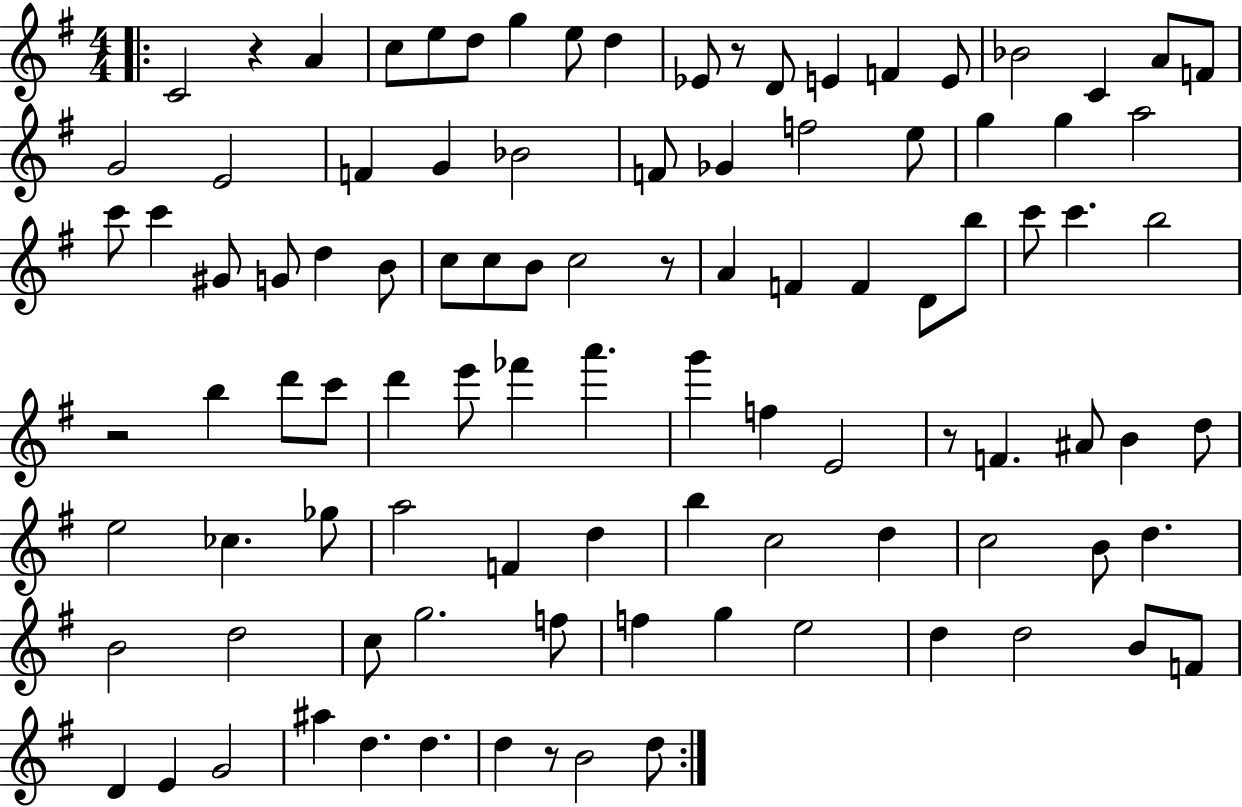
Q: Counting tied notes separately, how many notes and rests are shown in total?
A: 100